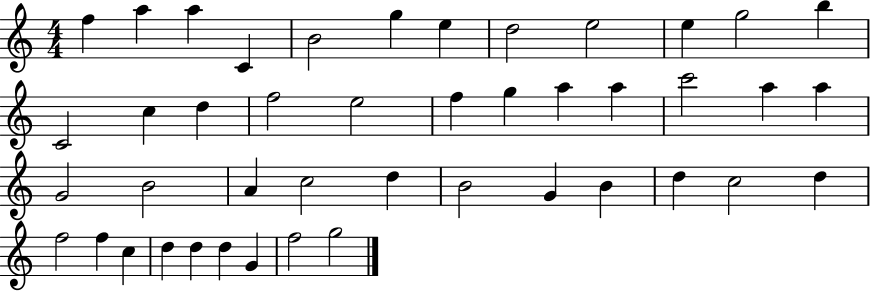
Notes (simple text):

F5/q A5/q A5/q C4/q B4/h G5/q E5/q D5/h E5/h E5/q G5/h B5/q C4/h C5/q D5/q F5/h E5/h F5/q G5/q A5/q A5/q C6/h A5/q A5/q G4/h B4/h A4/q C5/h D5/q B4/h G4/q B4/q D5/q C5/h D5/q F5/h F5/q C5/q D5/q D5/q D5/q G4/q F5/h G5/h